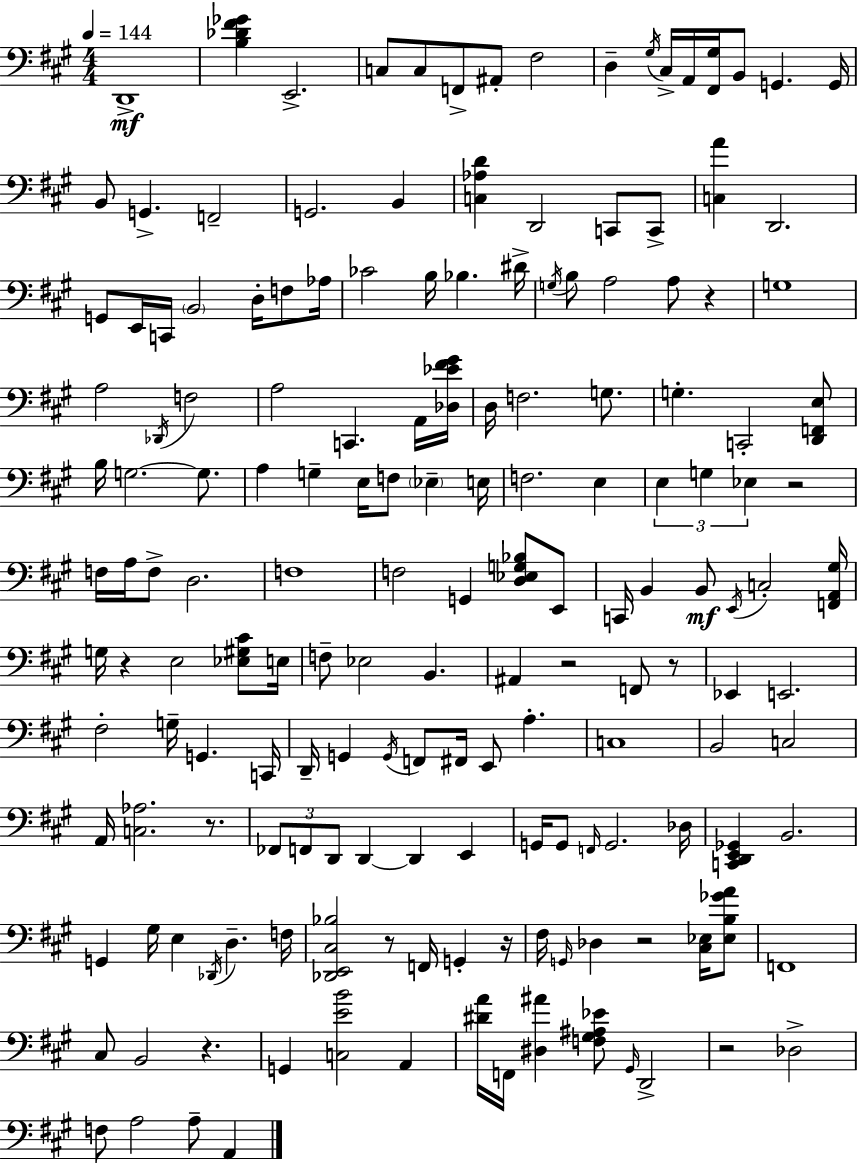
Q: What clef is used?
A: bass